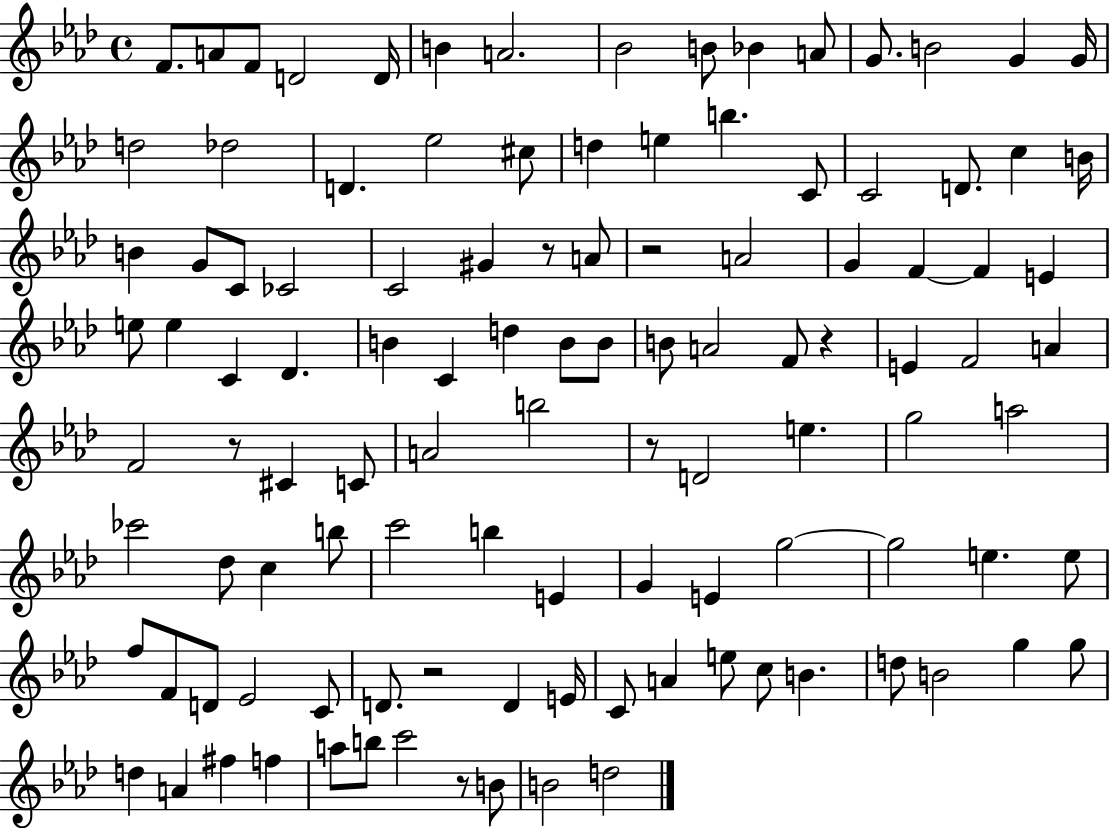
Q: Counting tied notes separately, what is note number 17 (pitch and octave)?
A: Db5